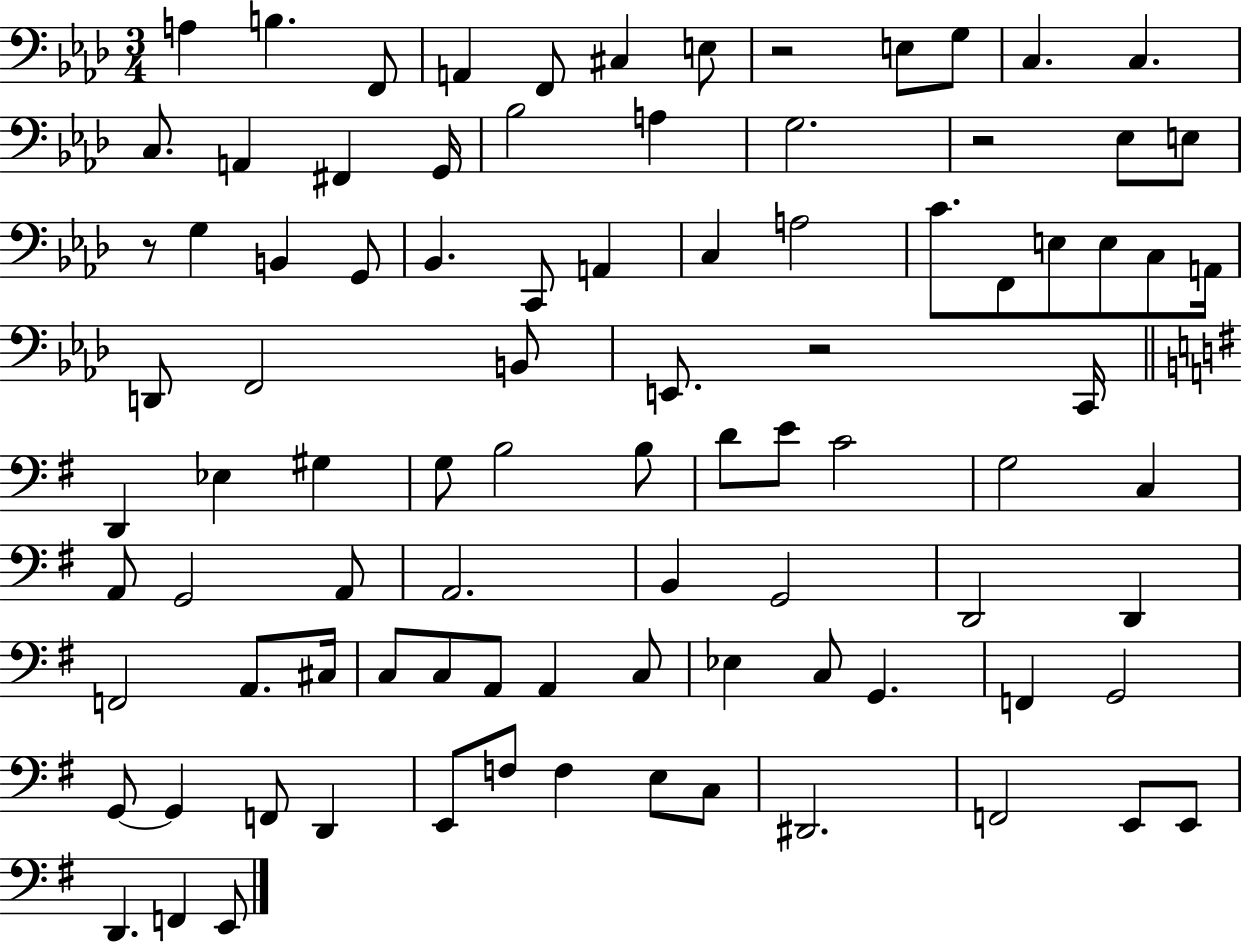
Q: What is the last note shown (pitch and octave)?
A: E2